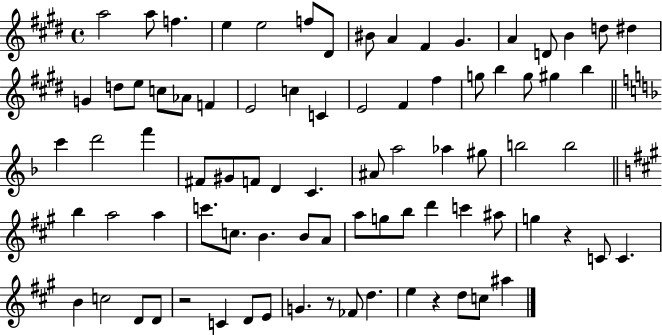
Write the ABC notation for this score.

X:1
T:
M:C
L:1/8
K:E
a4 a =f3 | e2 e4 =f D | ^B A2 F2 G3 | A2 =D B2 =d ^d2 |
=G2 =d e =c _A =F2 | E4 =c2 =C2 | E4 F2 f2 | =g b2 =g ^g2 b2 ||
K:F
c'2 d'4 f'2 | ^F ^G =F D2 C3 | ^A =a4 _a2 ^g | =b4 =b4 ||
K:A
b2 a4 a2 | =c'3/2 =c3/2 B3 B A | a =g b d'2 =c'2 ^a | =g2 z2 =C =C3 |
B2 =c4 D D | z4 =C2 D E | =G3 z _F d3 | e2 z2 d =c ^a2 |]